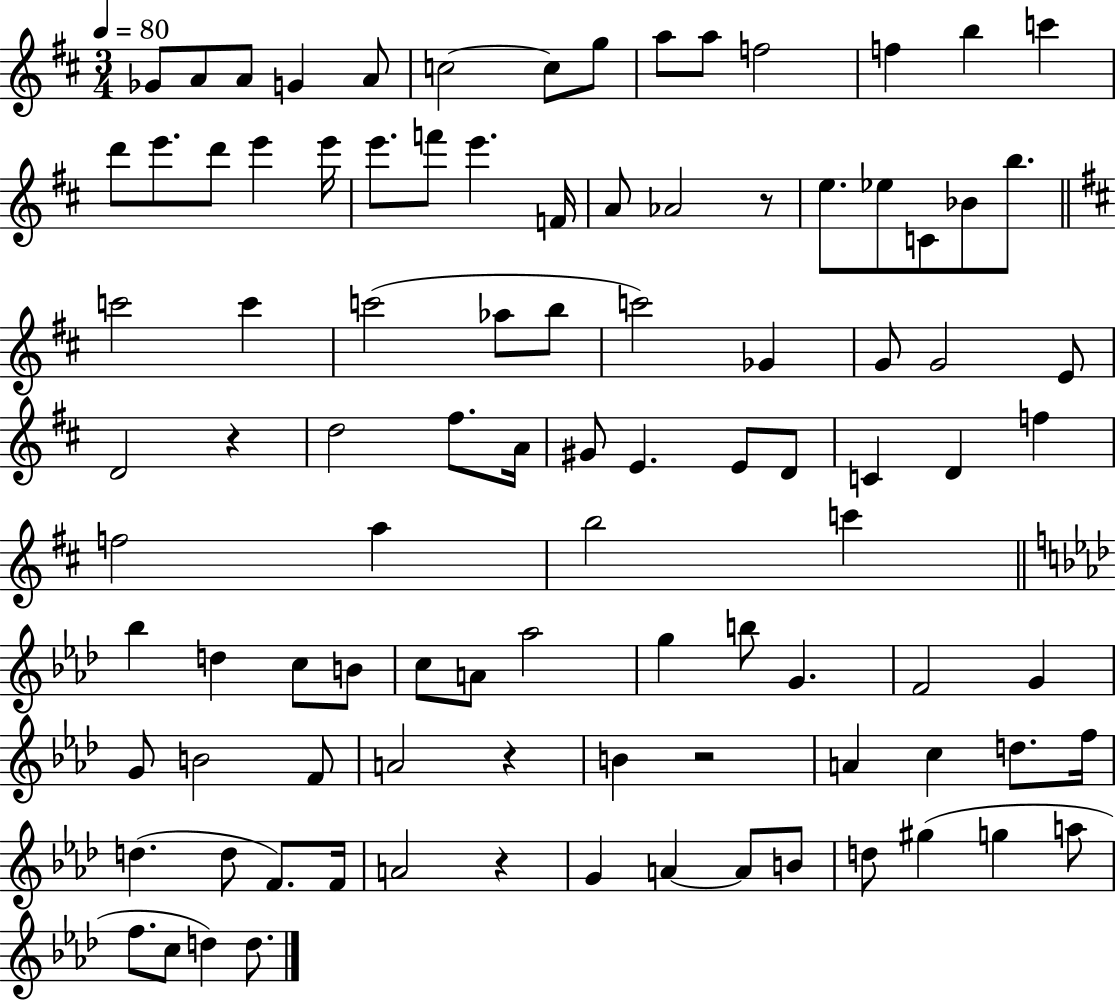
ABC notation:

X:1
T:
M:3/4
L:1/8
Q:1/4=80
K:D
_G A A =G2 A | =c4- =c g | a a =f4 | =f2 b2 =c'2 |
d' e'3/2 d' e'2 e'/2 | e'3/2 =f' e'3 =F/2 | A _A4 z | e3/2 _e =C _B =b3/2 ||
K:D
=c'4 =c'2 | (=c'4 _a b | =c'4) _G2 | G G4 E |
D4 z2 | d4 f3/2 A/2 | ^G E3 E D | =C2 D2 =f2 |
=f4 a2 | b4 =c'2 ||
K:Ab
b2 =d2 c =B | c =A _a4 | g2 =b G3 | F4 G2 |
G =B4 F | =A4 z2 | =B2 z4 | =A2 c2 =d3/2 f/2 |
(=d3 =d F3/2) F/2 | =A4 z2 | G2 =A2- =A =B | =d (^g2 =g2 =a |
f3/2 c =d2) =d3/2 |]